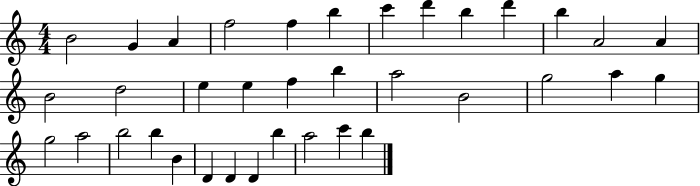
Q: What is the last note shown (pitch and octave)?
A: B5